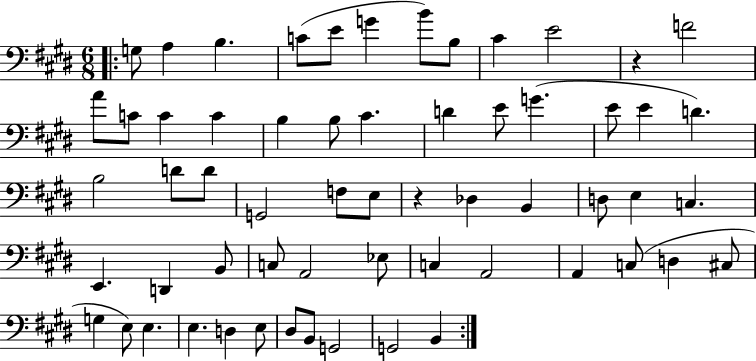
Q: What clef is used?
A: bass